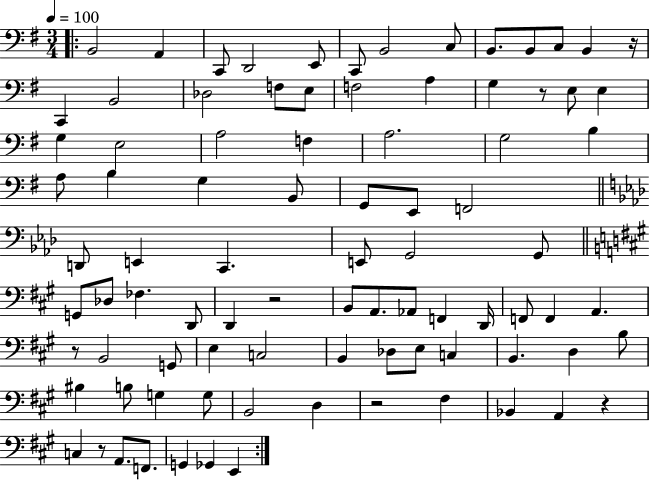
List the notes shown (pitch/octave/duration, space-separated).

B2/h A2/q C2/e D2/h E2/e C2/e B2/h C3/e B2/e. B2/e C3/e B2/q R/s C2/q B2/h Db3/h F3/e E3/e F3/h A3/q G3/q R/e E3/e E3/q G3/q E3/h A3/h F3/q A3/h. G3/h B3/q A3/e B3/q G3/q B2/e G2/e E2/e F2/h D2/e E2/q C2/q. E2/e G2/h G2/e G2/e Db3/e Fb3/q. D2/e D2/q R/h B2/e A2/e. Ab2/e F2/q D2/s F2/e F2/q A2/q. R/e B2/h G2/e E3/q C3/h B2/q Db3/e E3/e C3/q B2/q. D3/q B3/e B#3/q B3/e G3/q G3/e B2/h D3/q R/h F#3/q Bb2/q A2/q R/q C3/q R/e A2/e. F2/e. G2/q Gb2/q E2/q